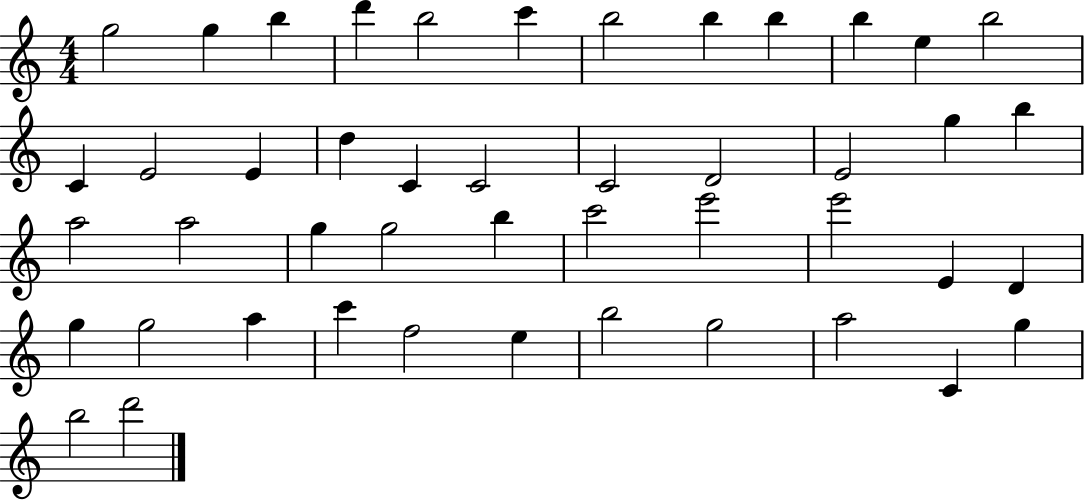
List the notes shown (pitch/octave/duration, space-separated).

G5/h G5/q B5/q D6/q B5/h C6/q B5/h B5/q B5/q B5/q E5/q B5/h C4/q E4/h E4/q D5/q C4/q C4/h C4/h D4/h E4/h G5/q B5/q A5/h A5/h G5/q G5/h B5/q C6/h E6/h E6/h E4/q D4/q G5/q G5/h A5/q C6/q F5/h E5/q B5/h G5/h A5/h C4/q G5/q B5/h D6/h